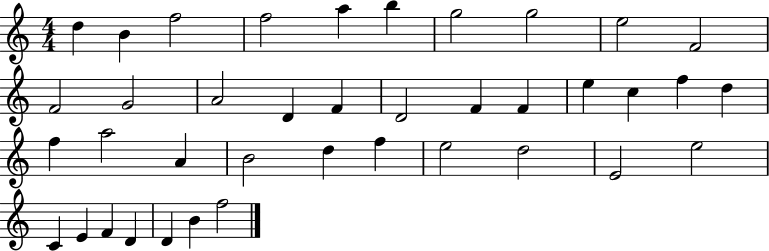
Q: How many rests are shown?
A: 0